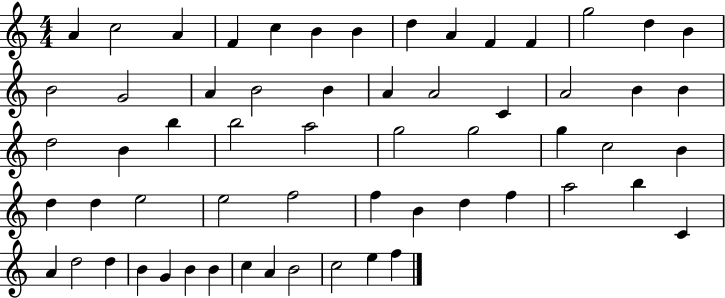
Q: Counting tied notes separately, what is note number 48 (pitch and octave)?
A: A4